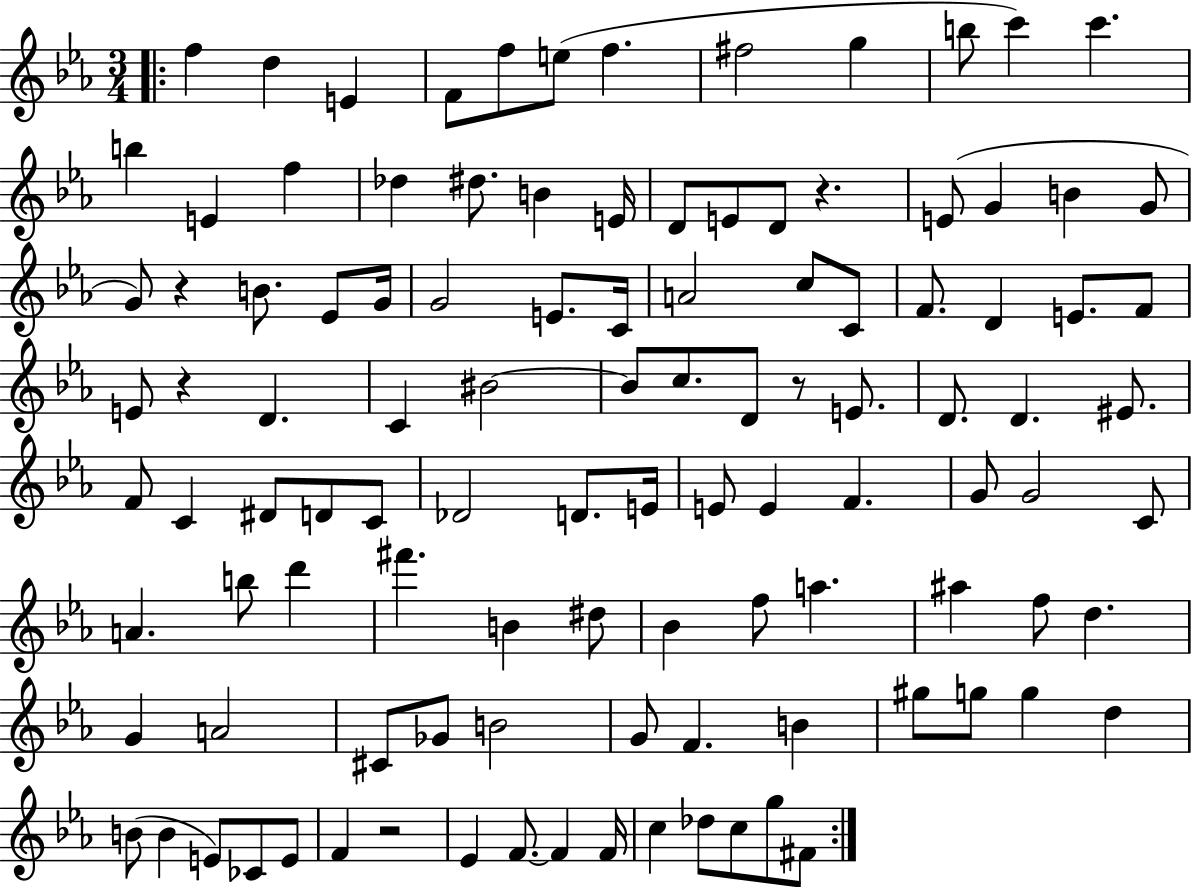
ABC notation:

X:1
T:
M:3/4
L:1/8
K:Eb
|: f2 d2 =E2 | F f (=e f3 | ^f4 g2 | =b c'2) c'3 |
=b2 =E2 f2 | _d2 ^d3/2 =B2 =E/2 | D =E D z3 | (=E G2 =B2 G |
G) z2 =B3/2 E G/2 | G4 =E3/2 C/2 | =A4 c C | F3/2 D2 =E3/2 F |
=E z2 D3 | C2 ^B4- | ^B c3/2 D z =E3/2 | D3/2 D3 ^E3/2 |
F C2 ^D =D C | _D4 =D3/2 =E/2 | =E =E2 F3 | G G4 C |
=A3 =b d'2 | ^f'3 =B2 ^d | B2 f =a3 | ^a2 f d3 |
G2 =A4 | ^C _G =B4 | G F3 =B2 | ^g =g =g2 d2 |
(=B =B2 =E) _C =E | F2 z4 | E2 F3/2- F2 F/2 | c2 _d c g ^F :|